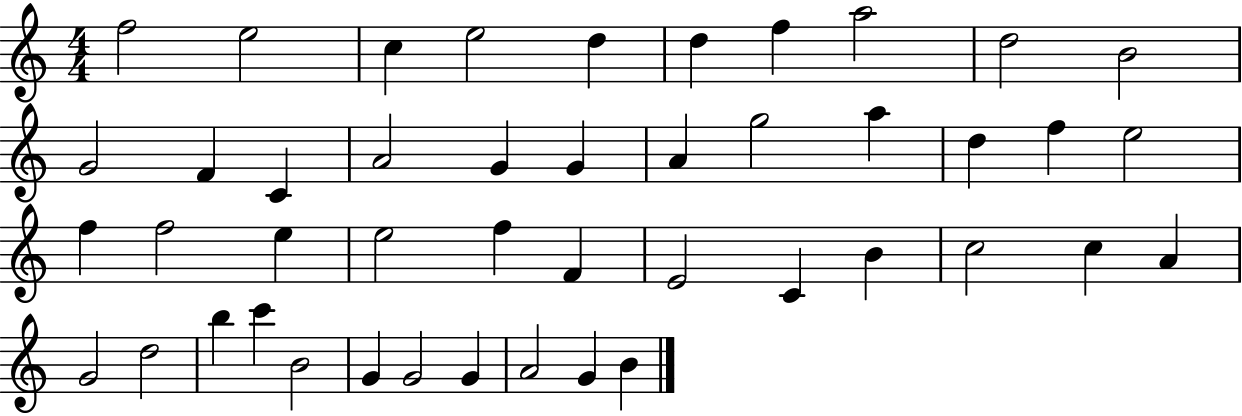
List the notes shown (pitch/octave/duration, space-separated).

F5/h E5/h C5/q E5/h D5/q D5/q F5/q A5/h D5/h B4/h G4/h F4/q C4/q A4/h G4/q G4/q A4/q G5/h A5/q D5/q F5/q E5/h F5/q F5/h E5/q E5/h F5/q F4/q E4/h C4/q B4/q C5/h C5/q A4/q G4/h D5/h B5/q C6/q B4/h G4/q G4/h G4/q A4/h G4/q B4/q